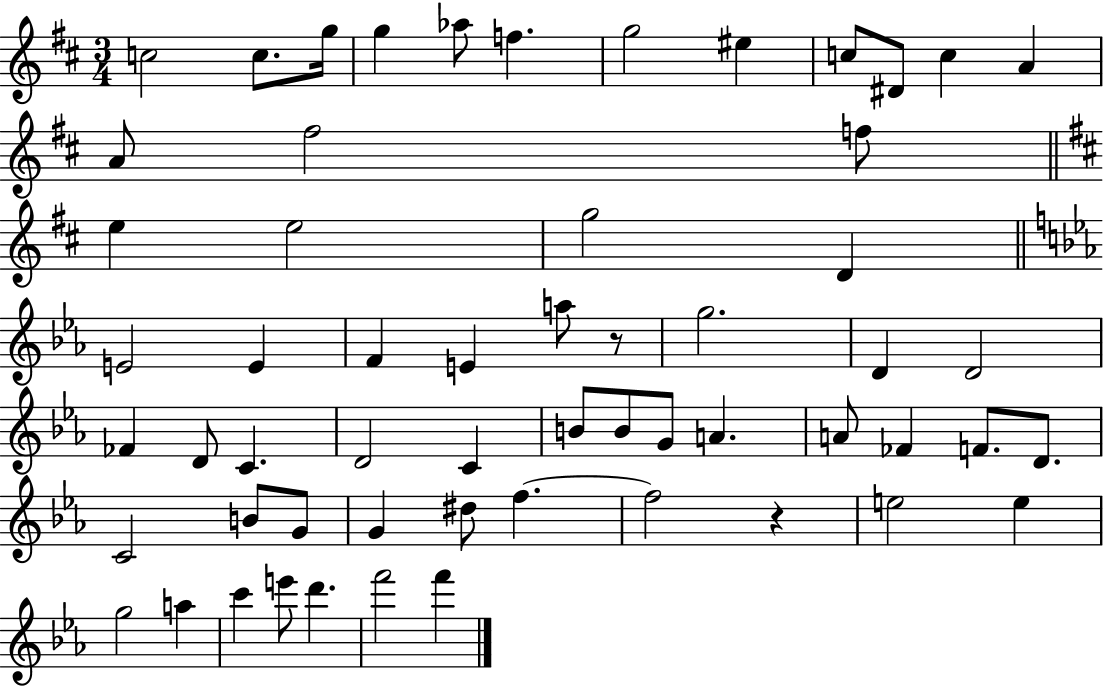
C5/h C5/e. G5/s G5/q Ab5/e F5/q. G5/h E#5/q C5/e D#4/e C5/q A4/q A4/e F#5/h F5/e E5/q E5/h G5/h D4/q E4/h E4/q F4/q E4/q A5/e R/e G5/h. D4/q D4/h Fb4/q D4/e C4/q. D4/h C4/q B4/e B4/e G4/e A4/q. A4/e Fb4/q F4/e. D4/e. C4/h B4/e G4/e G4/q D#5/e F5/q. F5/h R/q E5/h E5/q G5/h A5/q C6/q E6/e D6/q. F6/h F6/q